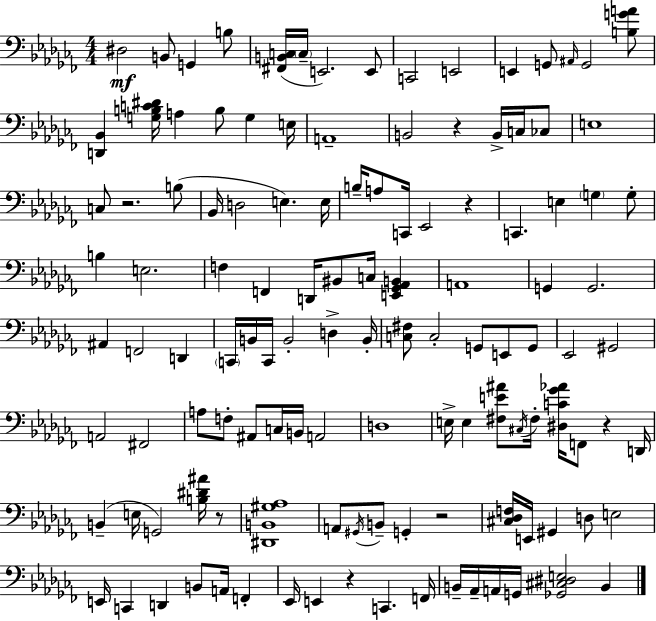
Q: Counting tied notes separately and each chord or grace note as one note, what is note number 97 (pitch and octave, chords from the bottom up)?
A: G#2